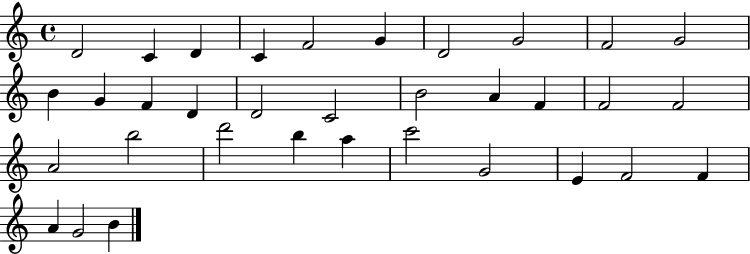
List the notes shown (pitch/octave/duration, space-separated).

D4/h C4/q D4/q C4/q F4/h G4/q D4/h G4/h F4/h G4/h B4/q G4/q F4/q D4/q D4/h C4/h B4/h A4/q F4/q F4/h F4/h A4/h B5/h D6/h B5/q A5/q C6/h G4/h E4/q F4/h F4/q A4/q G4/h B4/q